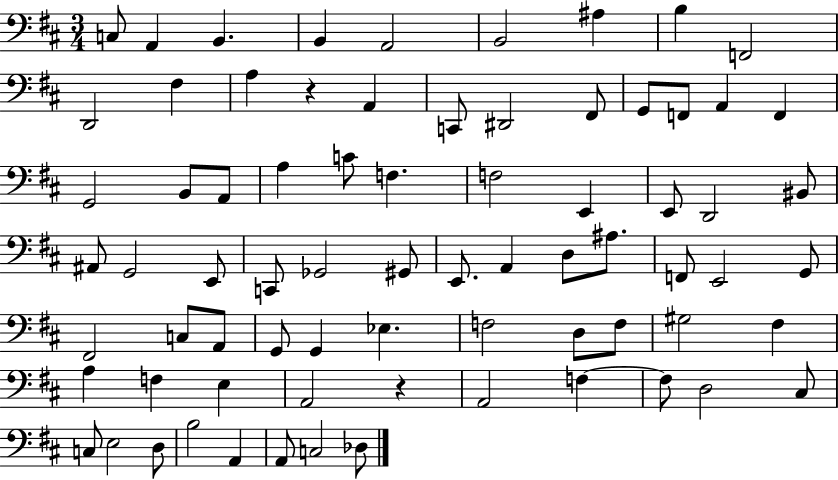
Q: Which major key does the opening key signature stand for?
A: D major